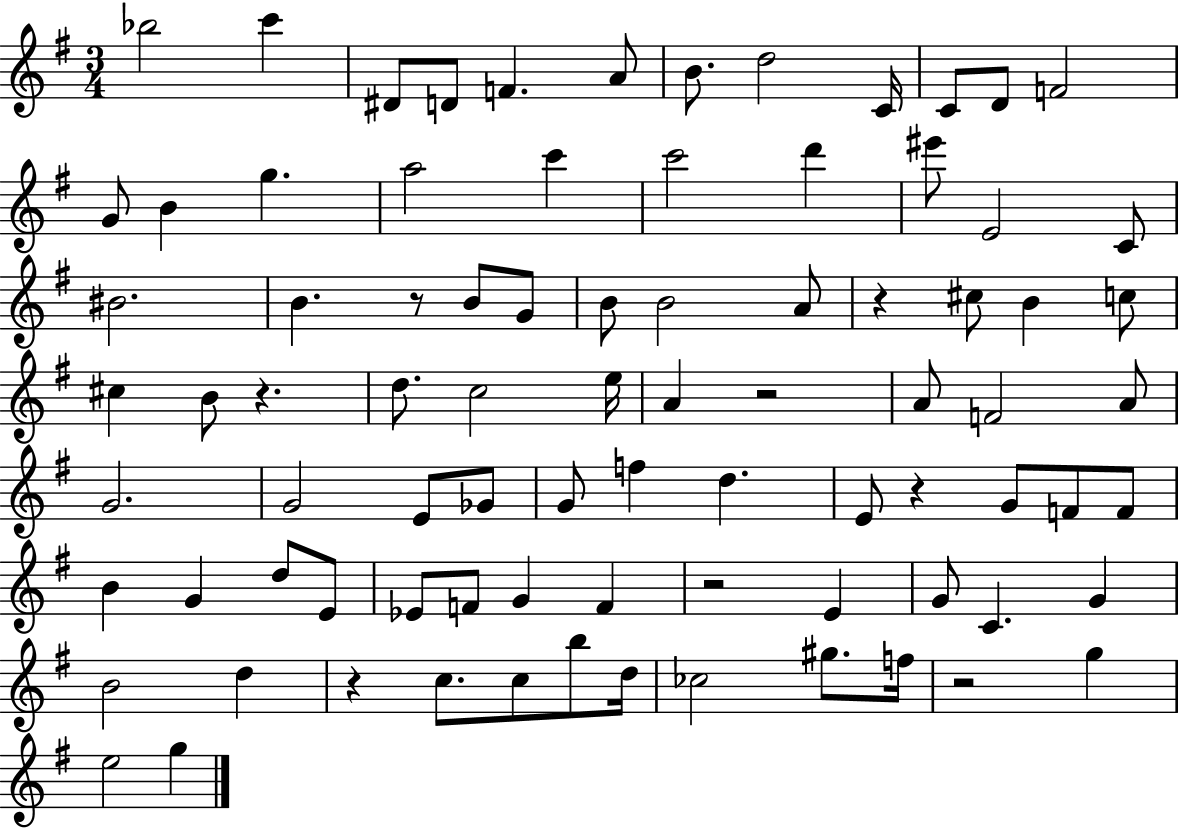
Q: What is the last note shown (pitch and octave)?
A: G5